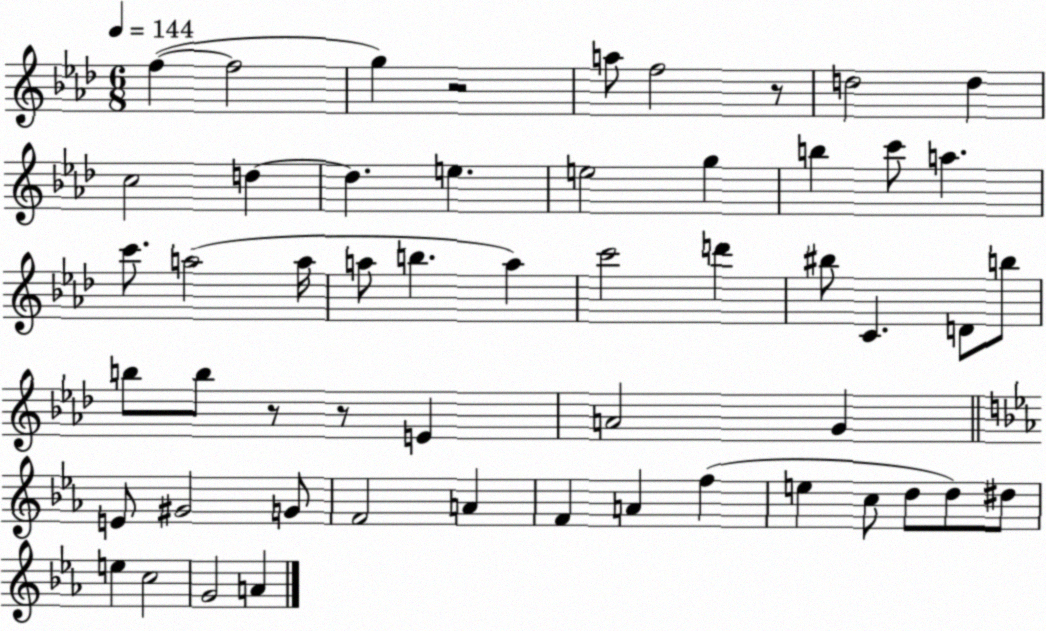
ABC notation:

X:1
T:
M:6/8
L:1/8
Q:1/4=144
K:Ab
(f2- f4 | g2) z4 | =a f4 z | =d4 =d2 |
c4 =d2- | =d3 =e3 | =e4 g2 | =b2 c' =a3 |
c'3/2 (=a4 =a/2 | =a =b3 =a2) | c'4 =d'2 | ^b C3 =D =b |
=b =b z z =E2 | =A4 G2 ||
K:Cm
=E ^G4 =G | F4 =A2 | F2 =A2 (f2 | =e2 c d d) ^d |
=e2 c4 | G4 =A2 |]